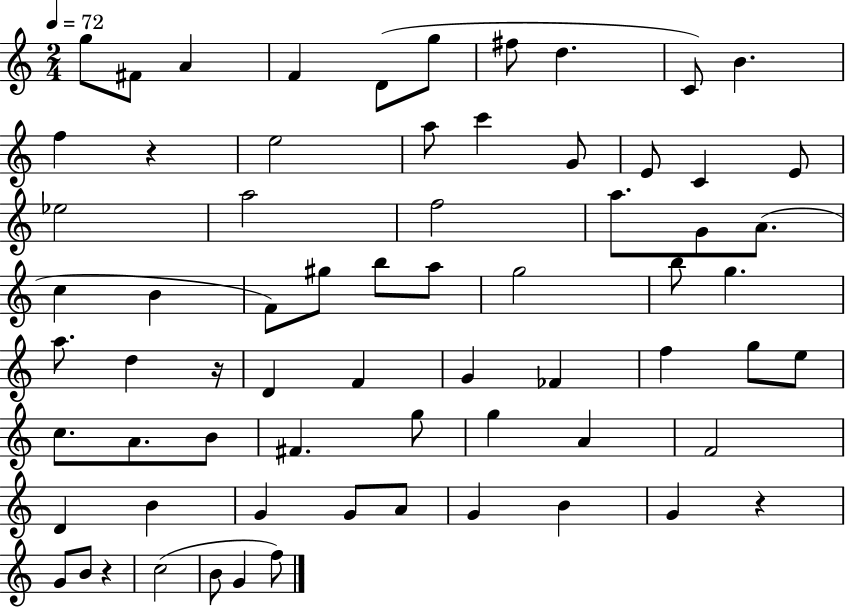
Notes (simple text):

G5/e F#4/e A4/q F4/q D4/e G5/e F#5/e D5/q. C4/e B4/q. F5/q R/q E5/h A5/e C6/q G4/e E4/e C4/q E4/e Eb5/h A5/h F5/h A5/e. G4/e A4/e. C5/q B4/q F4/e G#5/e B5/e A5/e G5/h B5/e G5/q. A5/e. D5/q R/s D4/q F4/q G4/q Fb4/q F5/q G5/e E5/e C5/e. A4/e. B4/e F#4/q. G5/e G5/q A4/q F4/h D4/q B4/q G4/q G4/e A4/e G4/q B4/q G4/q R/q G4/e B4/e R/q C5/h B4/e G4/q F5/e